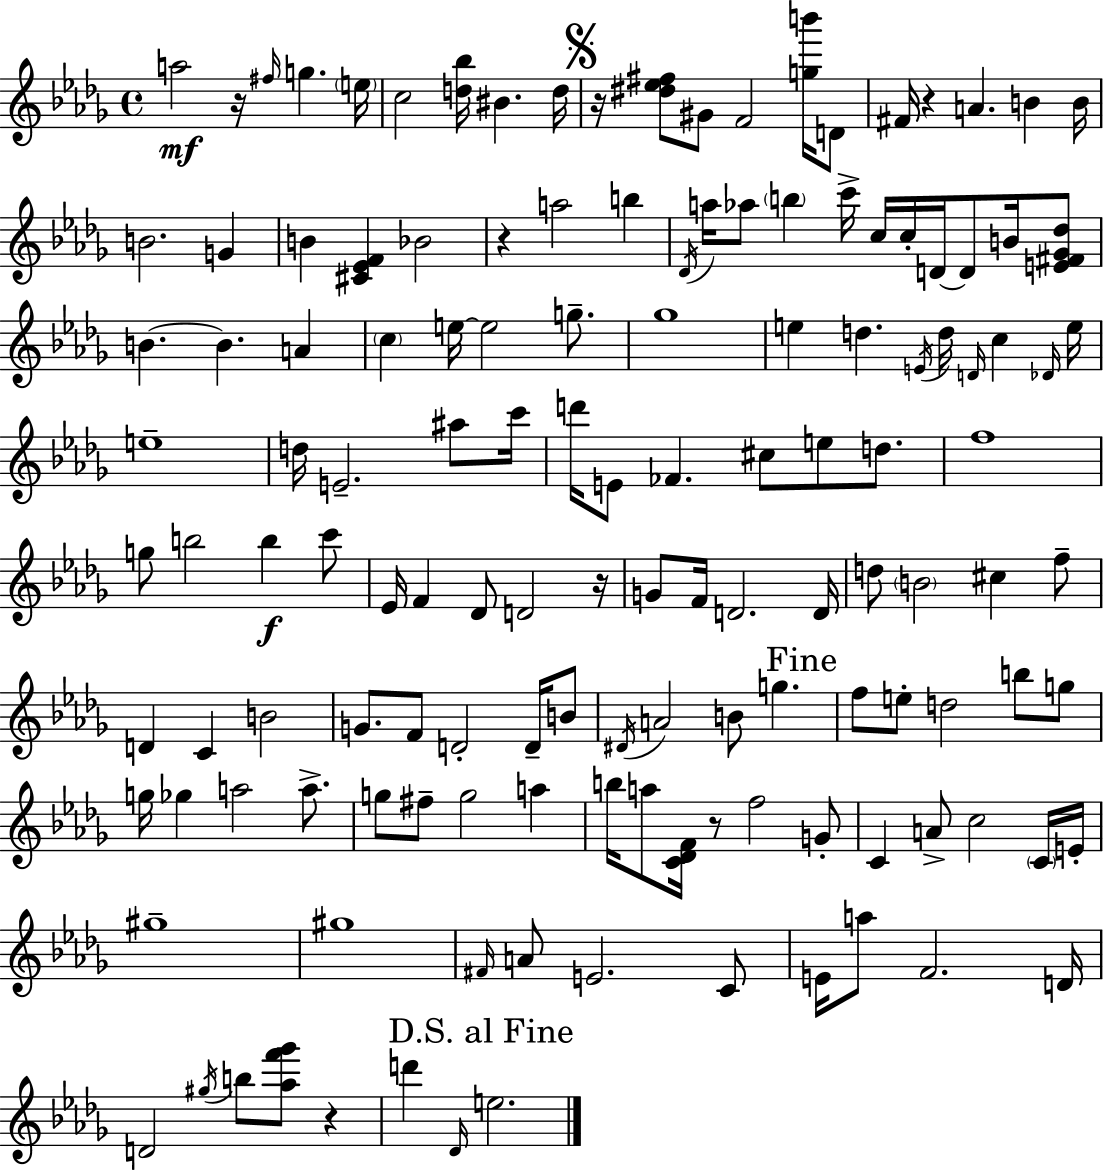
A5/h R/s {F#5/s} G5/q. E5/s C5/h [D5,Bb5]/s B#4/q. D5/s R/s [D#5,Eb5,F#5]/e G#4/e F4/h [G5,B6]/s D4/e F#4/s R/q A4/q. B4/q B4/s B4/h. G4/q B4/q [C#4,Eb4,F4]/q Bb4/h R/q A5/h B5/q {Db4/s} A5/s Ab5/e B5/q C6/s C5/s C5/s D4/s D4/e B4/s [E4,F#4,Gb4,Db5]/e B4/q. B4/q. A4/q C5/q E5/s E5/h G5/e. Gb5/w E5/q D5/q. {E4/s} D5/s {D4/s} C5/q {Db4/s} E5/s E5/w D5/s E4/h. A#5/e C6/s D6/s E4/e Fb4/q. C#5/e E5/e D5/e. F5/w G5/e B5/h B5/q C6/e Eb4/s F4/q Db4/e D4/h R/s G4/e F4/s D4/h. D4/s D5/e B4/h C#5/q F5/e D4/q C4/q B4/h G4/e. F4/e D4/h D4/s B4/e {D#4/s} A4/h B4/e G5/q. F5/e E5/e D5/h B5/e G5/e G5/s Gb5/q A5/h A5/e. G5/e F#5/e G5/h A5/q B5/s A5/e [C4,Db4,F4]/s R/e F5/h G4/e C4/q A4/e C5/h C4/s E4/s G#5/w G#5/w {F#4/s} A4/e E4/h. C4/e E4/s A5/e F4/h. D4/s D4/h {G#5/s} B5/e [Ab5,F6,Gb6]/e R/q D6/q {Db4/s} E5/h.